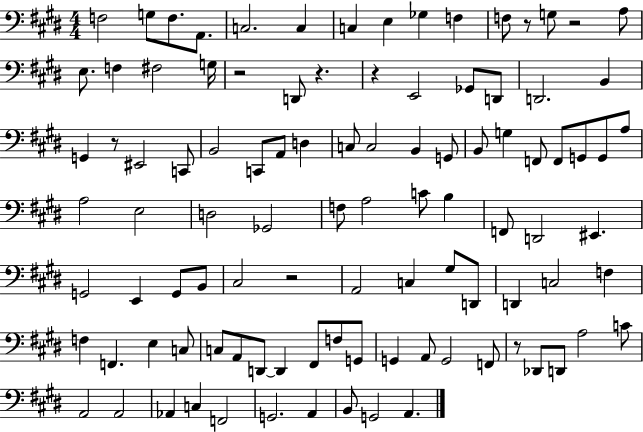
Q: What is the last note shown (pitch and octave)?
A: A2